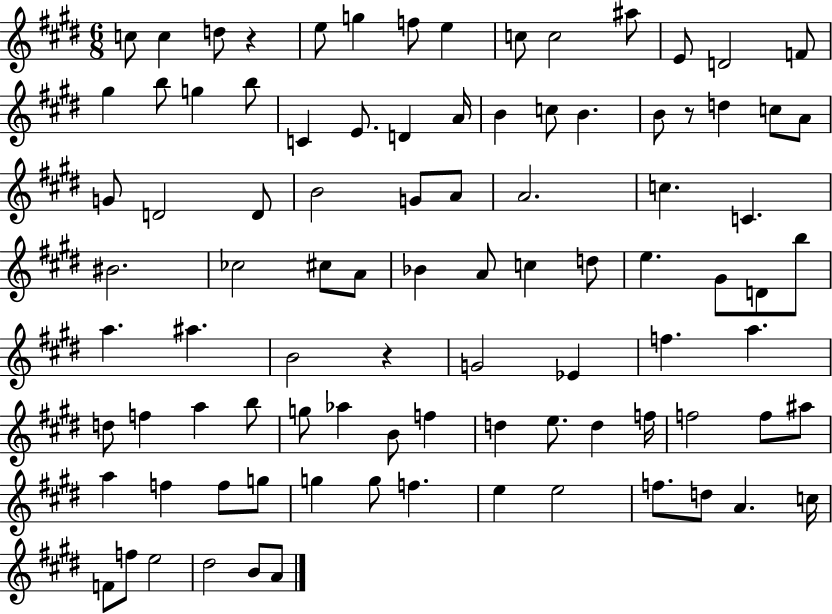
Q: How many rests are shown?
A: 3